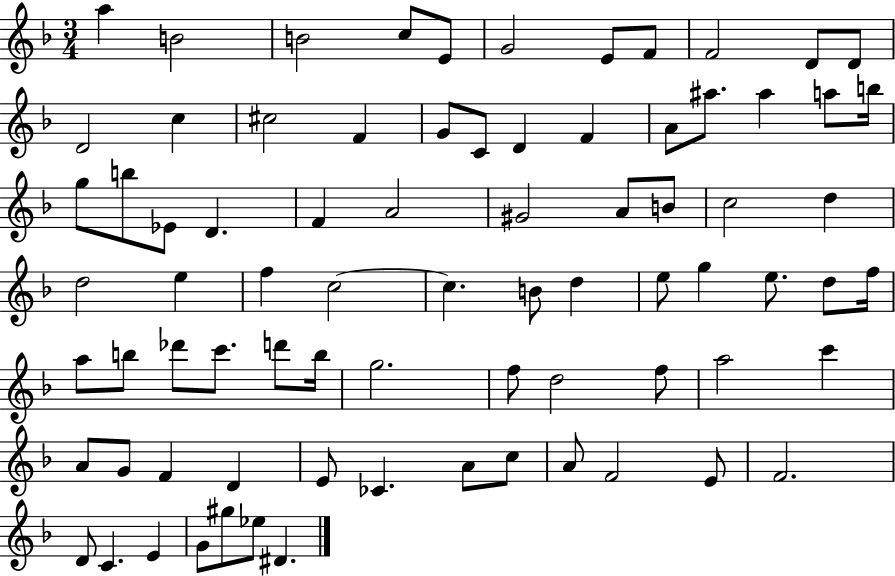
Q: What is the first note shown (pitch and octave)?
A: A5